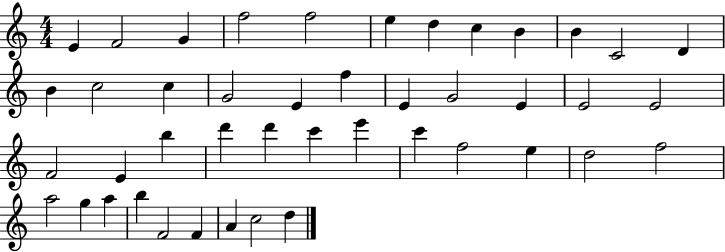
E4/q F4/h G4/q F5/h F5/h E5/q D5/q C5/q B4/q B4/q C4/h D4/q B4/q C5/h C5/q G4/h E4/q F5/q E4/q G4/h E4/q E4/h E4/h F4/h E4/q B5/q D6/q D6/q C6/q E6/q C6/q F5/h E5/q D5/h F5/h A5/h G5/q A5/q B5/q F4/h F4/q A4/q C5/h D5/q